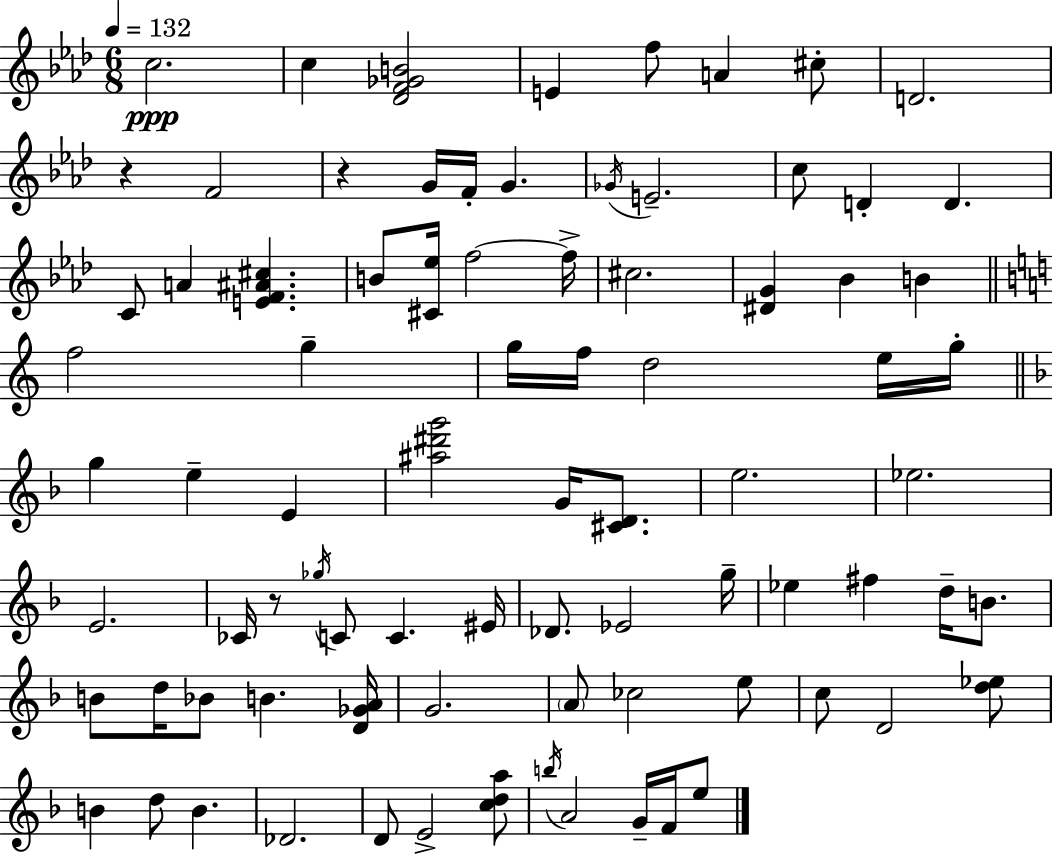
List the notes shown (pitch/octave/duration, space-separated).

C5/h. C5/q [Db4,F4,Gb4,B4]/h E4/q F5/e A4/q C#5/e D4/h. R/q F4/h R/q G4/s F4/s G4/q. {Gb4/s} E4/h. C5/e D4/q D4/q. C4/e A4/q [E4,F4,A#4,C#5]/q. B4/e [C#4,Eb5]/s F5/h F5/s C#5/h. [D#4,G4]/q Bb4/q B4/q F5/h G5/q G5/s F5/s D5/h E5/s G5/s G5/q E5/q E4/q [A#5,D#6,G6]/h G4/s [C#4,D4]/e. E5/h. Eb5/h. E4/h. Cb4/s R/e {Gb5/s} C4/e C4/q. E#4/s Db4/e. Eb4/h G5/s Eb5/q F#5/q D5/s B4/e. B4/e D5/s Bb4/e B4/q. [D4,Gb4,A4]/s G4/h. A4/e Cb5/h E5/e C5/e D4/h [D5,Eb5]/e B4/q D5/e B4/q. Db4/h. D4/e E4/h [C5,D5,A5]/e {B5/s} A4/h G4/s F4/s E5/e